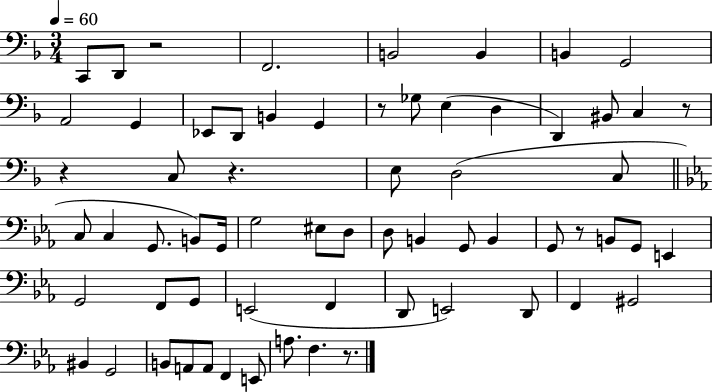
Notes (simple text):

C2/e D2/e R/h F2/h. B2/h B2/q B2/q G2/h A2/h G2/q Eb2/e D2/e B2/q G2/q R/e Gb3/e E3/q D3/q D2/q B#2/e C3/q R/e R/q C3/e R/q. E3/e D3/h C3/e C3/e C3/q G2/e. B2/e G2/s G3/h E#3/e D3/e D3/e B2/q G2/e B2/q G2/e R/e B2/e G2/e E2/q G2/h F2/e G2/e E2/h F2/q D2/e E2/h D2/e F2/q G#2/h B#2/q G2/h B2/e A2/e A2/e F2/q E2/e A3/e. F3/q. R/e.